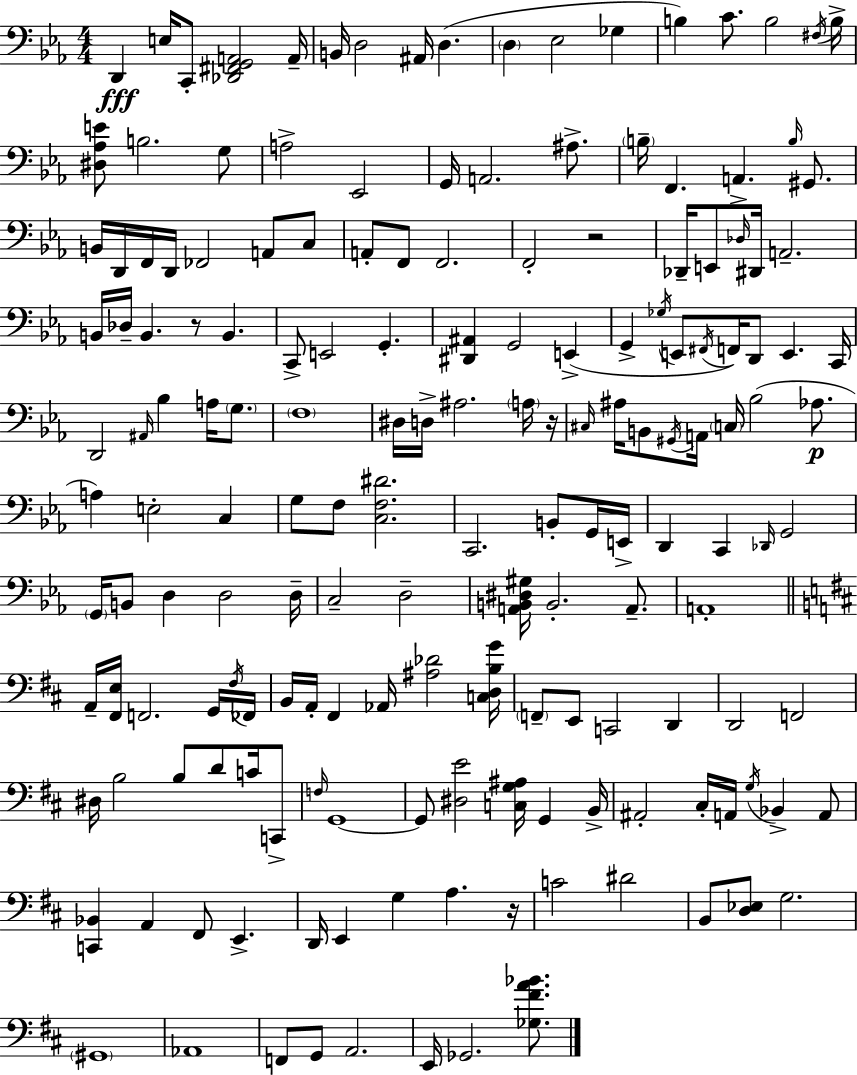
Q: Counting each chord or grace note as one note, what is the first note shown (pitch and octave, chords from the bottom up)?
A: D2